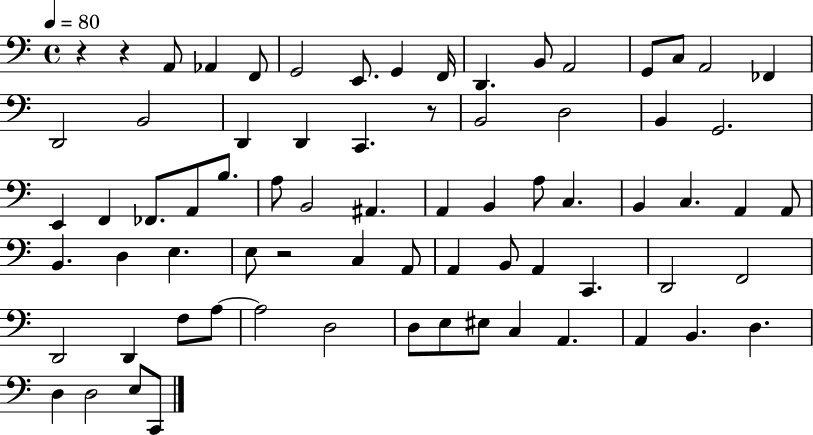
{
  \clef bass
  \time 4/4
  \defaultTimeSignature
  \key c \major
  \tempo 4 = 80
  r4 r4 a,8 aes,4 f,8 | g,2 e,8. g,4 f,16 | d,4. b,8 a,2 | g,8 c8 a,2 fes,4 | \break d,2 b,2 | d,4 d,4 c,4. r8 | b,2 d2 | b,4 g,2. | \break e,4 f,4 fes,8. a,8 b8. | a8 b,2 ais,4. | a,4 b,4 a8 c4. | b,4 c4. a,4 a,8 | \break b,4. d4 e4. | e8 r2 c4 a,8 | a,4 b,8 a,4 c,4. | d,2 f,2 | \break d,2 d,4 f8 a8~ | a2 d2 | d8 e8 eis8 c4 a,4. | a,4 b,4. d4. | \break d4 d2 e8 c,8 | \bar "|."
}